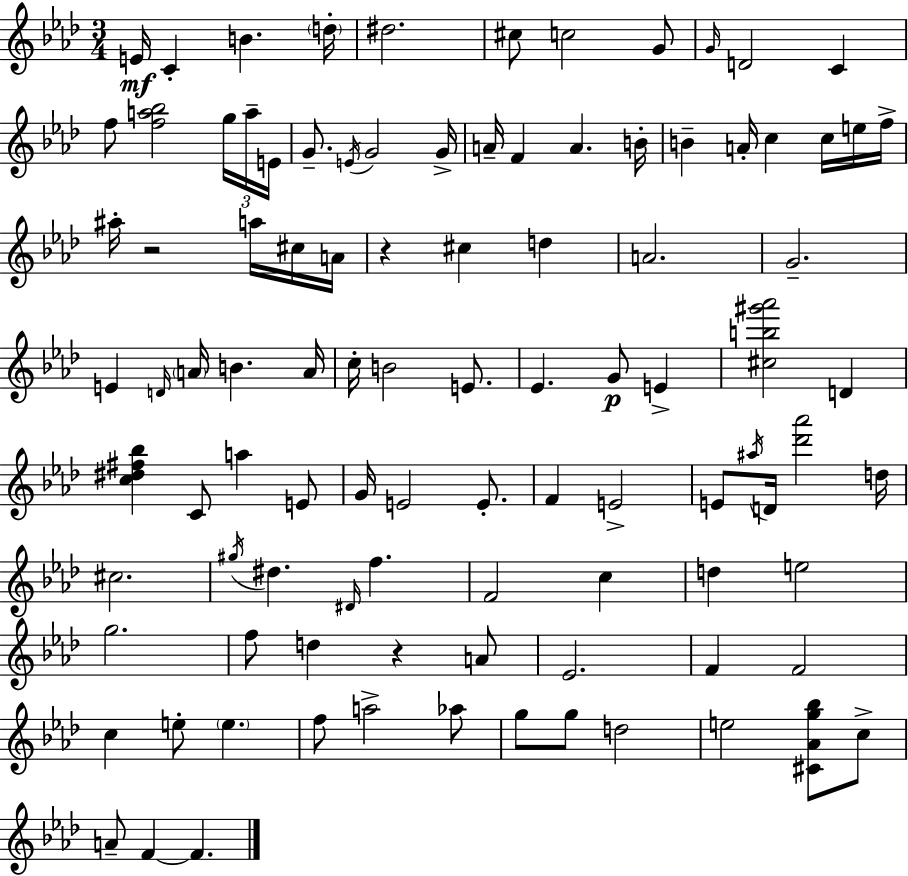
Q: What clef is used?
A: treble